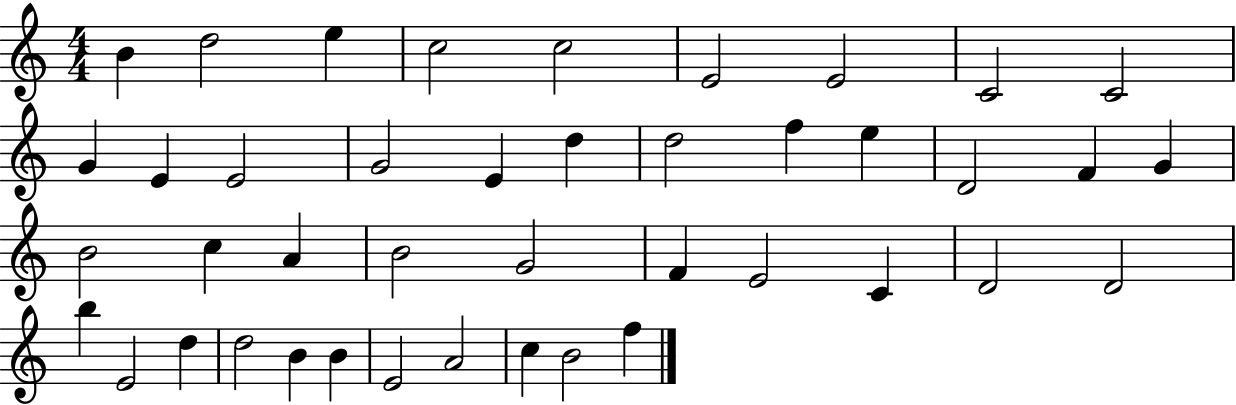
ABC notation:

X:1
T:
M:4/4
L:1/8
K:C
B2 d4 e2 | c4 c4 | E4 E4 | C4 C4 |
G2 E2 E4 | G4 E2 d2 | d4 f2 e2 | D4 F2 G2 |
B4 c2 A2 | B4 G4 | F2 E4 C2 | D4 D4 |
b2 E4 d2 | d4 B2 B2 | E4 A4 | c2 B4 f2 |]